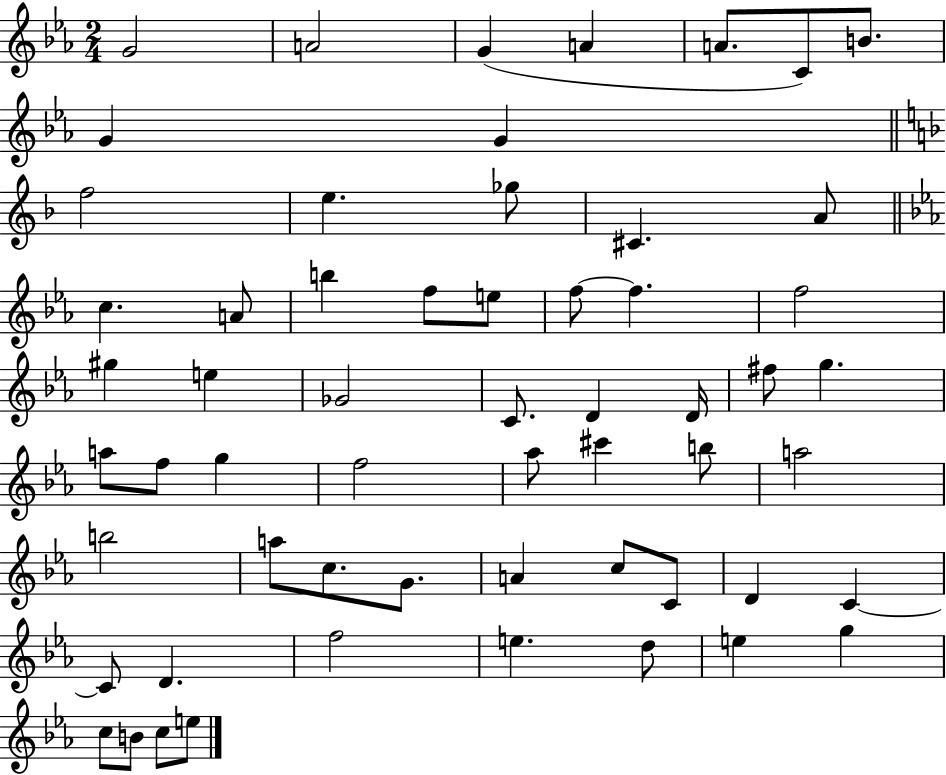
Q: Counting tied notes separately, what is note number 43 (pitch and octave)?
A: A4